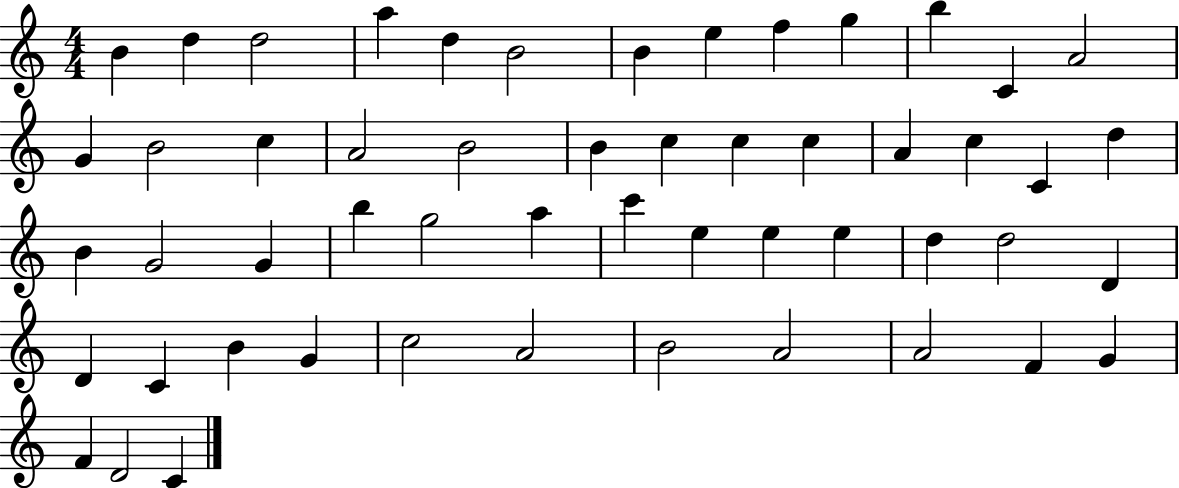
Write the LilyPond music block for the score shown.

{
  \clef treble
  \numericTimeSignature
  \time 4/4
  \key c \major
  b'4 d''4 d''2 | a''4 d''4 b'2 | b'4 e''4 f''4 g''4 | b''4 c'4 a'2 | \break g'4 b'2 c''4 | a'2 b'2 | b'4 c''4 c''4 c''4 | a'4 c''4 c'4 d''4 | \break b'4 g'2 g'4 | b''4 g''2 a''4 | c'''4 e''4 e''4 e''4 | d''4 d''2 d'4 | \break d'4 c'4 b'4 g'4 | c''2 a'2 | b'2 a'2 | a'2 f'4 g'4 | \break f'4 d'2 c'4 | \bar "|."
}